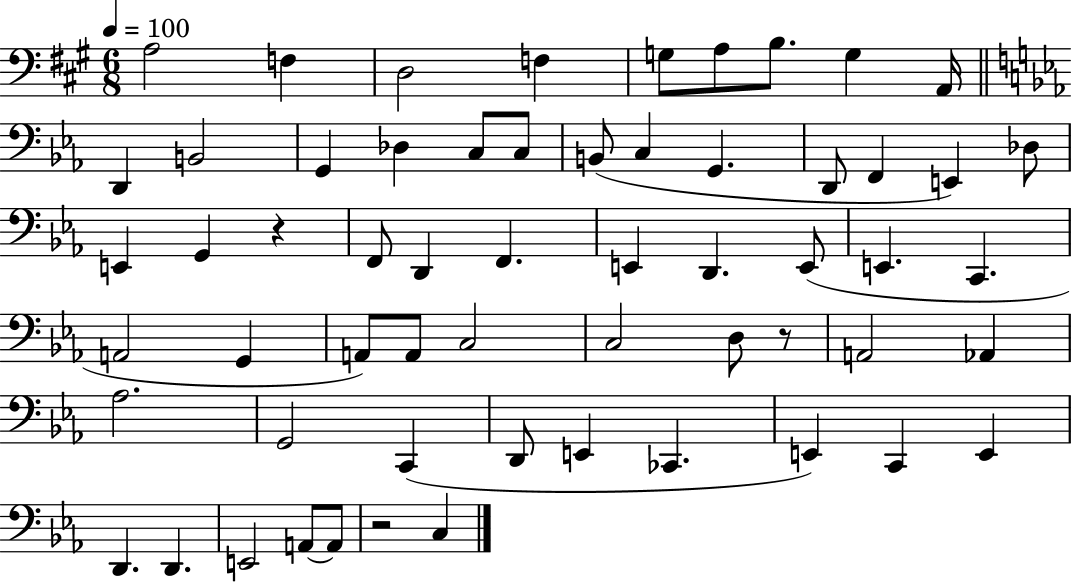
{
  \clef bass
  \numericTimeSignature
  \time 6/8
  \key a \major
  \tempo 4 = 100
  a2 f4 | d2 f4 | g8 a8 b8. g4 a,16 | \bar "||" \break \key ees \major d,4 b,2 | g,4 des4 c8 c8 | b,8( c4 g,4. | d,8 f,4 e,4) des8 | \break e,4 g,4 r4 | f,8 d,4 f,4. | e,4 d,4. e,8( | e,4. c,4. | \break a,2 g,4 | a,8) a,8 c2 | c2 d8 r8 | a,2 aes,4 | \break aes2. | g,2 c,4( | d,8 e,4 ces,4. | e,4) c,4 e,4 | \break d,4. d,4. | e,2 a,8~ a,8 | r2 c4 | \bar "|."
}